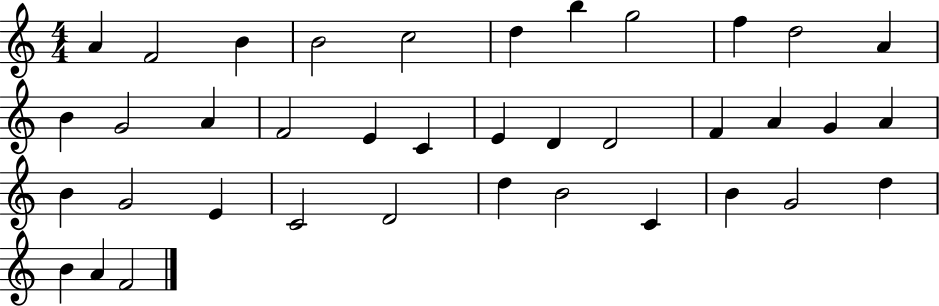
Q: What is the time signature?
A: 4/4